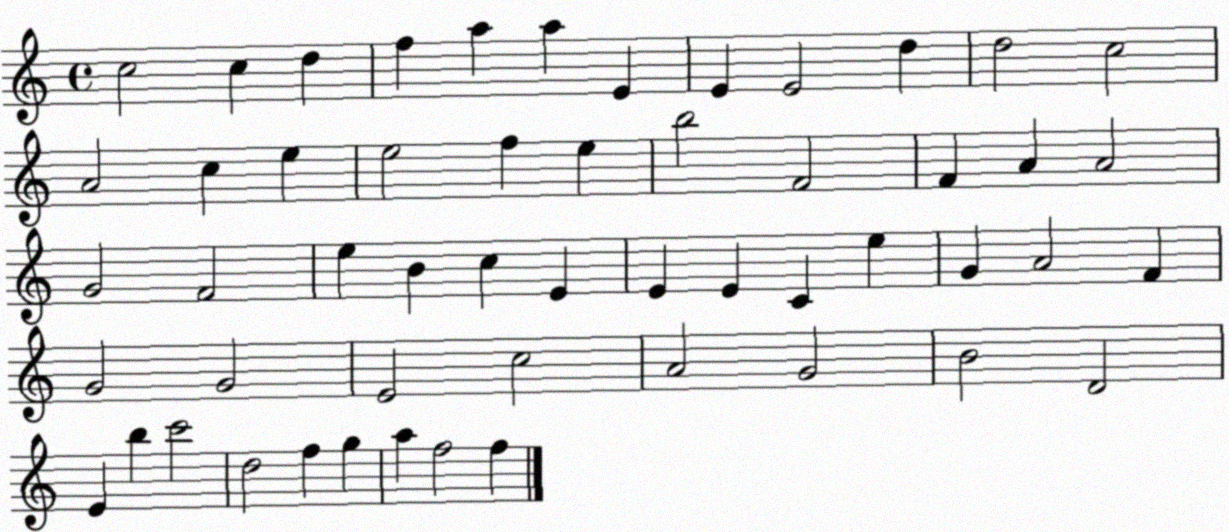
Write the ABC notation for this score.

X:1
T:
M:C
L:1/8
K:C
c4 c2 d2 | f2 a2 a2 E2 | E2 E4 d2 | d4 c4 |
A4 c2 e2 | e4 f2 e2 | b4 F4 | F2 A2 A4 |
G4 F4 | e2 B2 c2 E2 | E2 E2 C2 e2 | G2 A4 F2 |
G4 G4 | E4 c4 | A4 G4 | B4 D4 |
E2 b2 c'4 | d4 f2 g2 | a2 f4 f2 |]